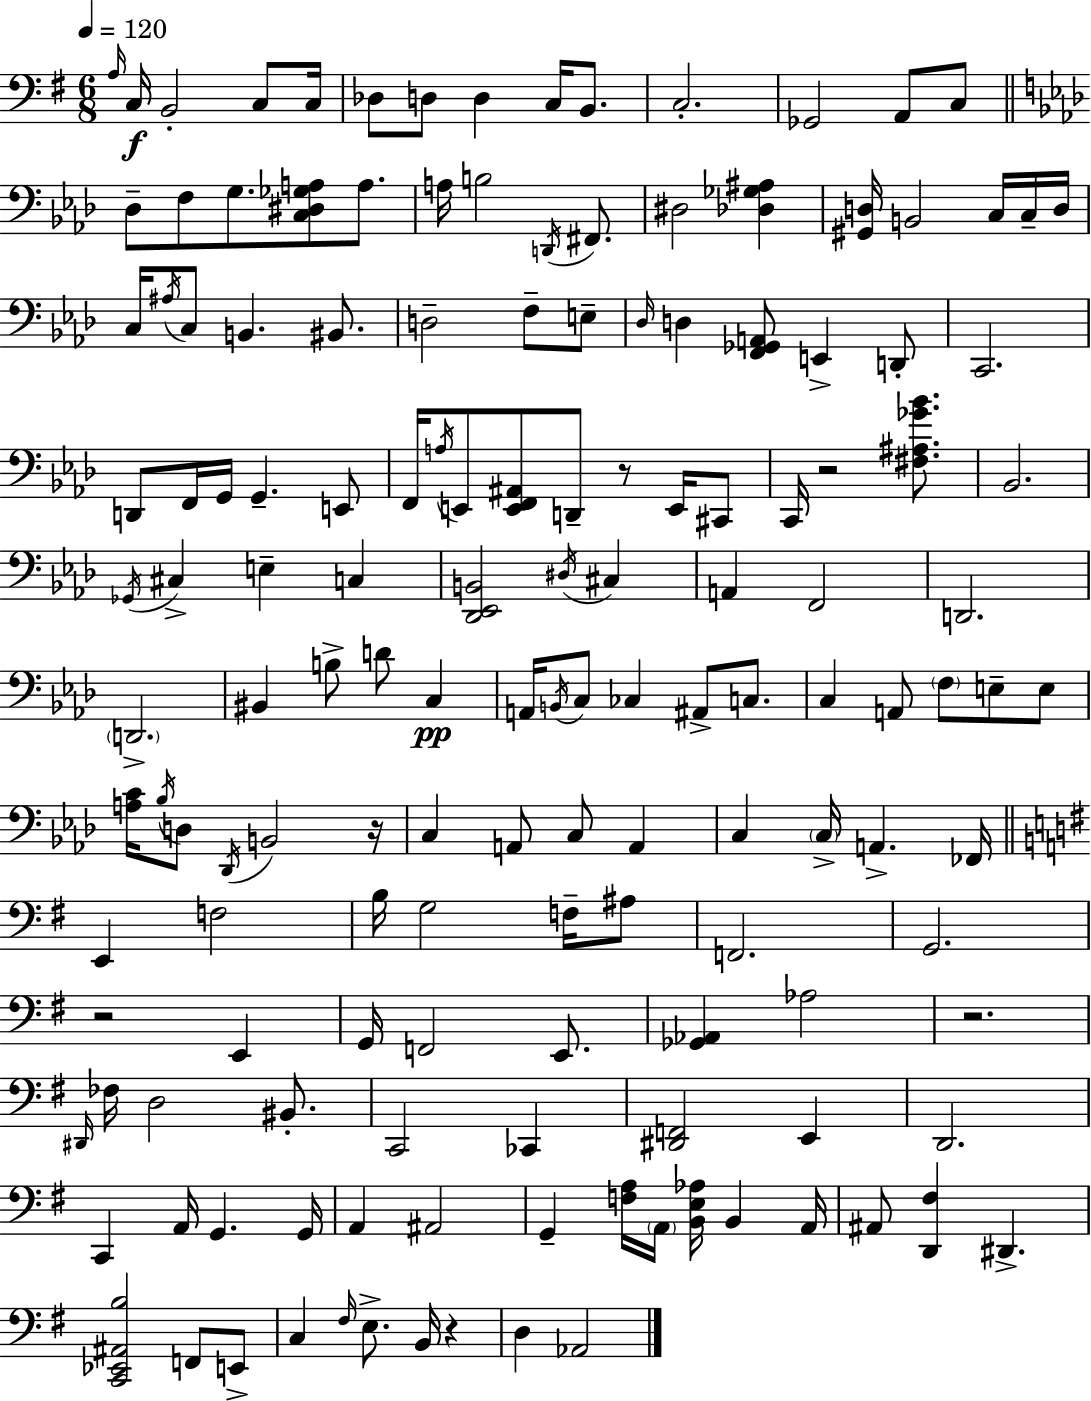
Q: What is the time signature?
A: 6/8